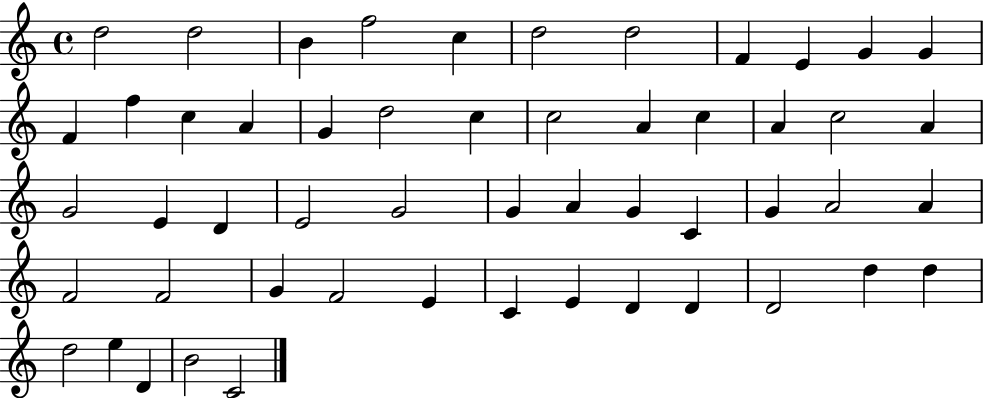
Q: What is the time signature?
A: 4/4